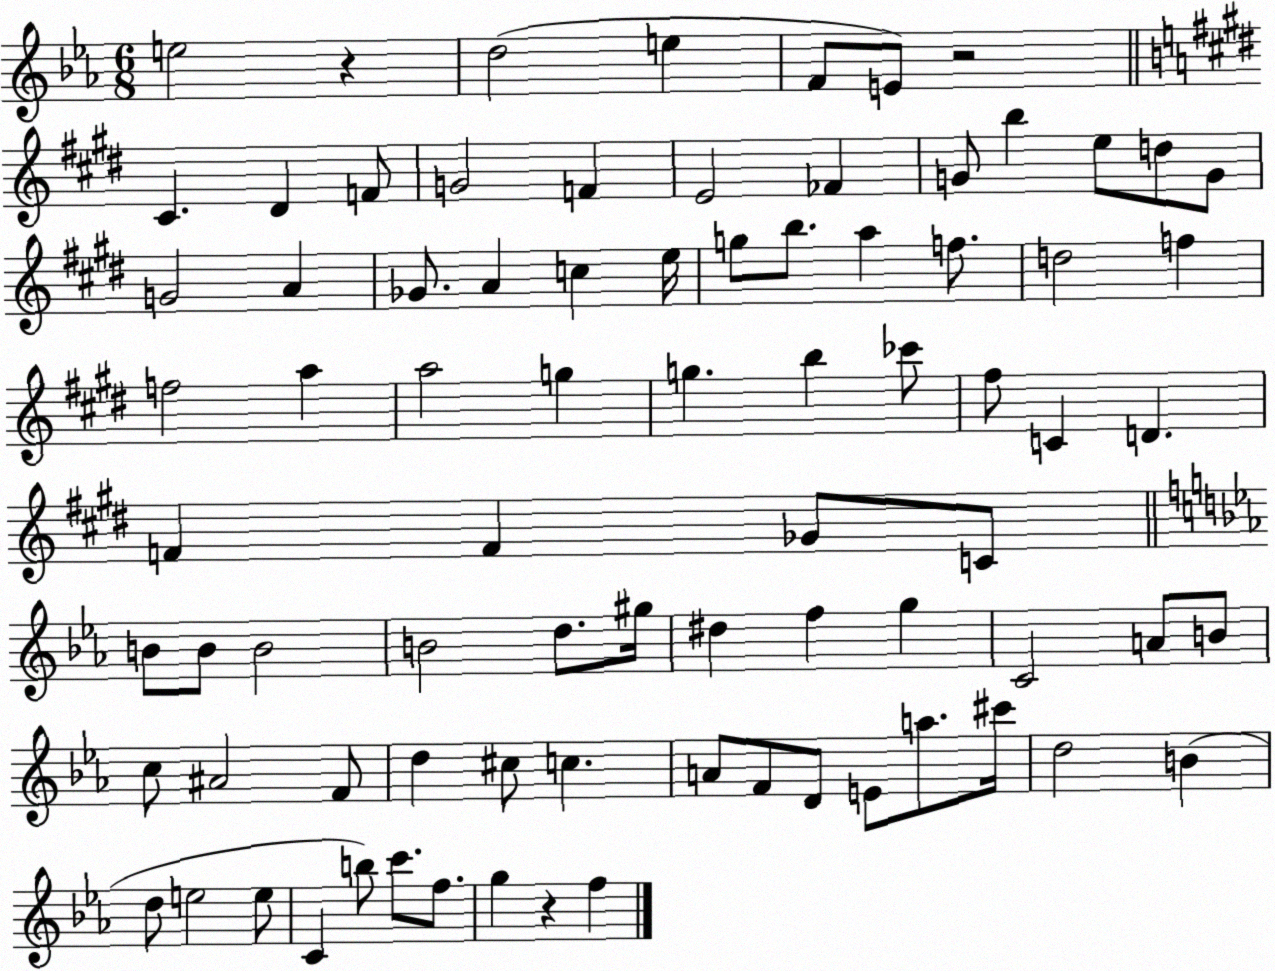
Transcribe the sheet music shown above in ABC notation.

X:1
T:
M:6/8
L:1/8
K:Eb
=e4 z2 | (d4 =e2 | F =E) z4 ||
K:E
C3 D2 =F | =G4 =F2 | E4 _F2 | =G b2 e =d =G |
=G4 A2 | _G3/2 A2 =c2 e/2 | =g b3/2 a2 =f3/2 | =d4 =f2 |
=f4 a2 | a4 =g2 | =g3 b2 _c' | f =C2 =D3 |
=F2 =F2 _G =C ||
K:Cm
=B =B =B4 | =B4 d3/2 ^g/2 | ^d2 f2 g2 | C4 =A =B |
c ^A4 F | d2 ^c =c3 | =A F D =E =a3/2 ^c'/2 | d4 (=B2 |
d =e4 =e | C2 =b) c'3/2 f3/2 | g2 z2 f2 |]